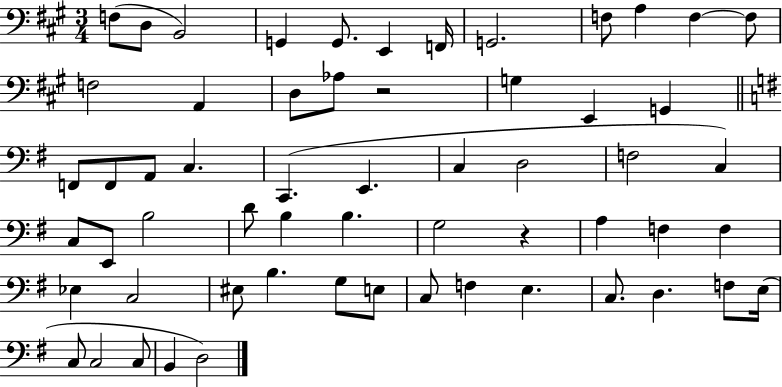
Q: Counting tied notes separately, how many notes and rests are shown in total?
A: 59